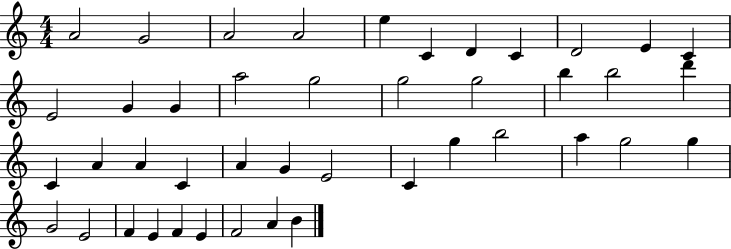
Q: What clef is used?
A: treble